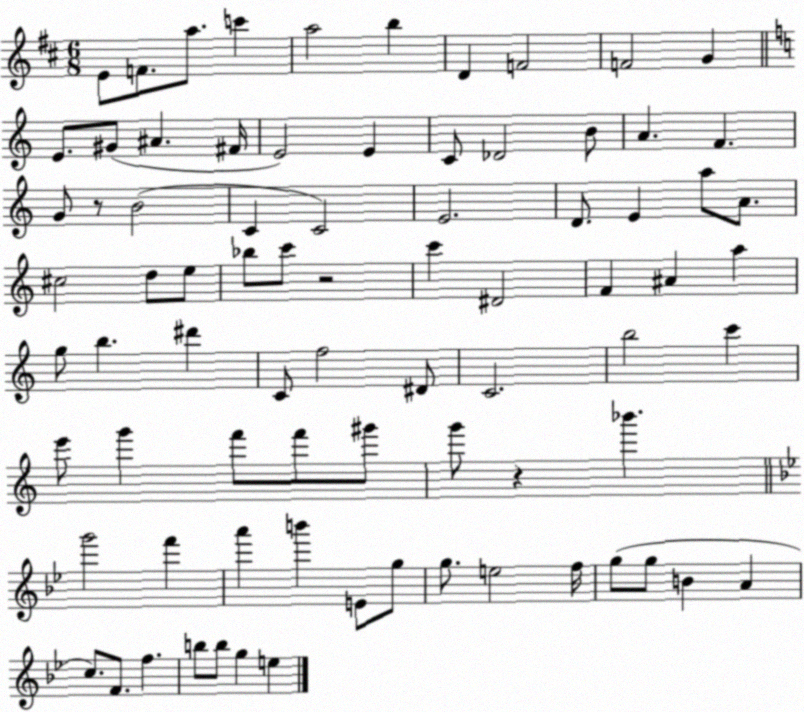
X:1
T:
M:6/8
L:1/8
K:D
E =F3/2 a3/2 =c'2 | a4 b2 | D2 =F4 | =F4 G2 ||
K:C
E3/2 (^G ^A3 ^F/2 | E4) E2 | C _D4 B | A3 F3 |
G z (B4 | C2 C4) | E6 | D3/2 E2 a A3/2 |
^c4 d e | _b c' z4 | c'2 ^D4 | F2 ^A2 =a2 |
g b3 ^d'2 | C f4 ^D | C6 | b4 c'2 |
e' g'2 f' f' ^g' | g' z2 _b'3 ||
K:Bb
g'4 f'2 | a'2 =b'2 =E g | g3/2 =e4 f/2 | (g g =B2 A2 |
c3/2) F3/2 f3 | =b =b g2 =e2 |]